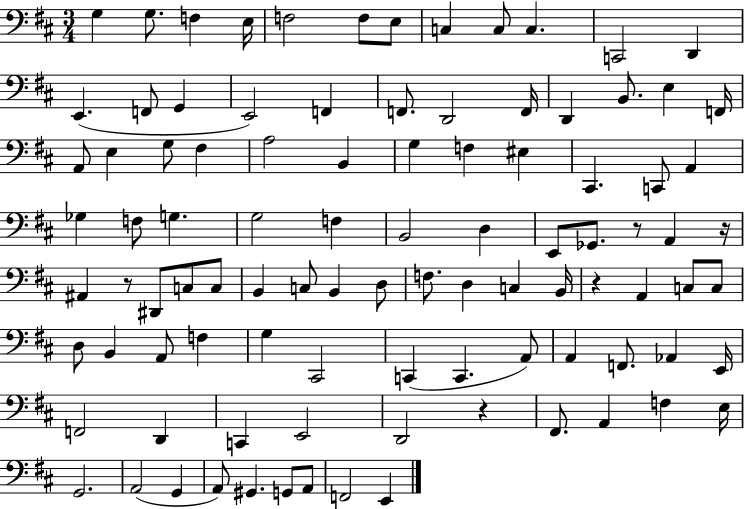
G3/q G3/e. F3/q E3/s F3/h F3/e E3/e C3/q C3/e C3/q. C2/h D2/q E2/q. F2/e G2/q E2/h F2/q F2/e. D2/h F2/s D2/q B2/e. E3/q F2/s A2/e E3/q G3/e F#3/q A3/h B2/q G3/q F3/q E#3/q C#2/q. C2/e A2/q Gb3/q F3/e G3/q. G3/h F3/q B2/h D3/q E2/e Gb2/e. R/e A2/q R/s A#2/q R/e D#2/e C3/e C3/e B2/q C3/e B2/q D3/e F3/e. D3/q C3/q B2/s R/q A2/q C3/e C3/e D3/e B2/q A2/e F3/q G3/q C#2/h C2/q C2/q. A2/e A2/q F2/e. Ab2/q E2/s F2/h D2/q C2/q E2/h D2/h R/q F#2/e. A2/q F3/q E3/s G2/h. A2/h G2/q A2/e G#2/q. G2/e A2/e F2/h E2/q